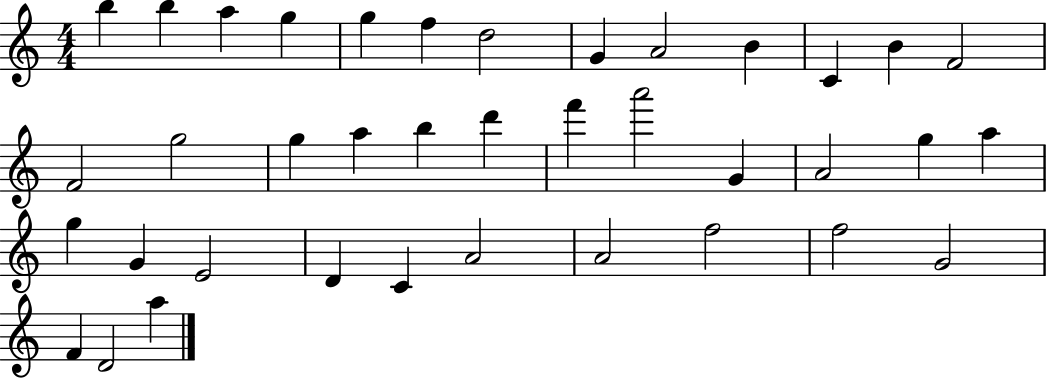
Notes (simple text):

B5/q B5/q A5/q G5/q G5/q F5/q D5/h G4/q A4/h B4/q C4/q B4/q F4/h F4/h G5/h G5/q A5/q B5/q D6/q F6/q A6/h G4/q A4/h G5/q A5/q G5/q G4/q E4/h D4/q C4/q A4/h A4/h F5/h F5/h G4/h F4/q D4/h A5/q